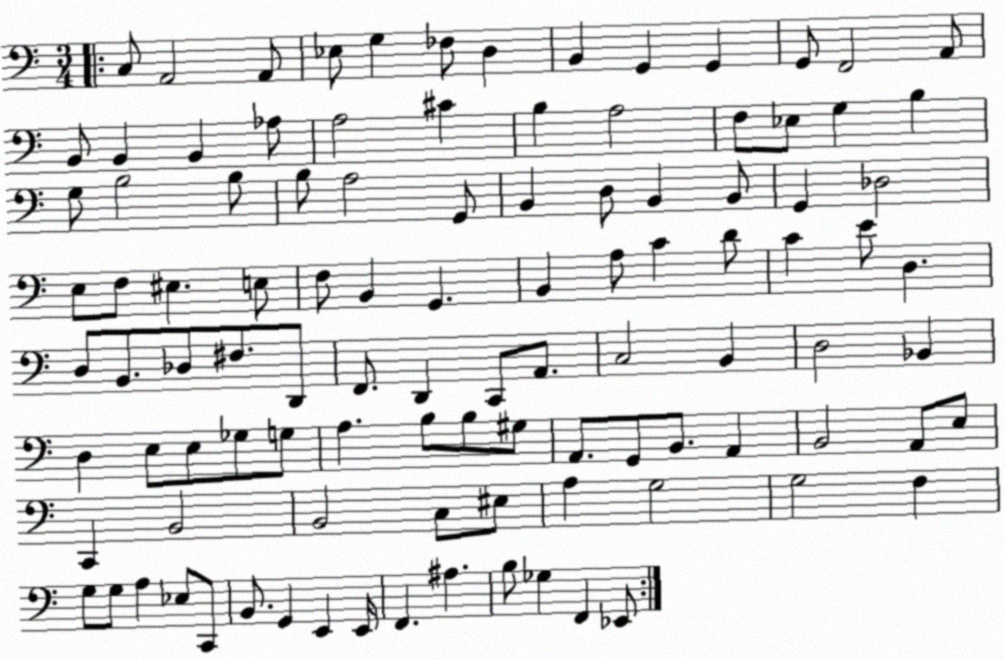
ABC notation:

X:1
T:
M:3/4
L:1/8
K:C clef=bass
|: C, A,,4 A,, | _E, G,2 _F, D,2 | B,,2 G,,2 G,,2 | G,, F,,4 A,, |
B,, B,,2 B,,2 _A, | A,4 ^C2 | B,2 A,4 | F, _E, G,2 B,2 |
G, B,4 B, | B, A,4 G,, | B,,2 D, B,,2 B,, | G,,2 _D,4 |
E, F, ^E,3 =E, | F, B,,2 G,,3 | B,,2 A, C2 D | C2 E D,3 |
D, B,,3/2 _D, ^F,3/2 =D,, | F,,3/2 D,,2 C,, A,,3/2 | C,4 B,,2 | D,4 _B,,2 |
D,2 E, E, _G, =G, | A,3 B, B, ^G, | A,,3/2 G,, B,,3/2 A,,2 | B,,4 A,, E, |
C,,2 B,,4 | B,,4 C, ^E, | A,2 G,4 | G,4 F,2 |
G, G, A,2 _E, C,, | B,,3/2 G,,2 E,,2 E,,/2 | F,,3 ^A,3 | B, _G,2 F,,2 _E,, :|